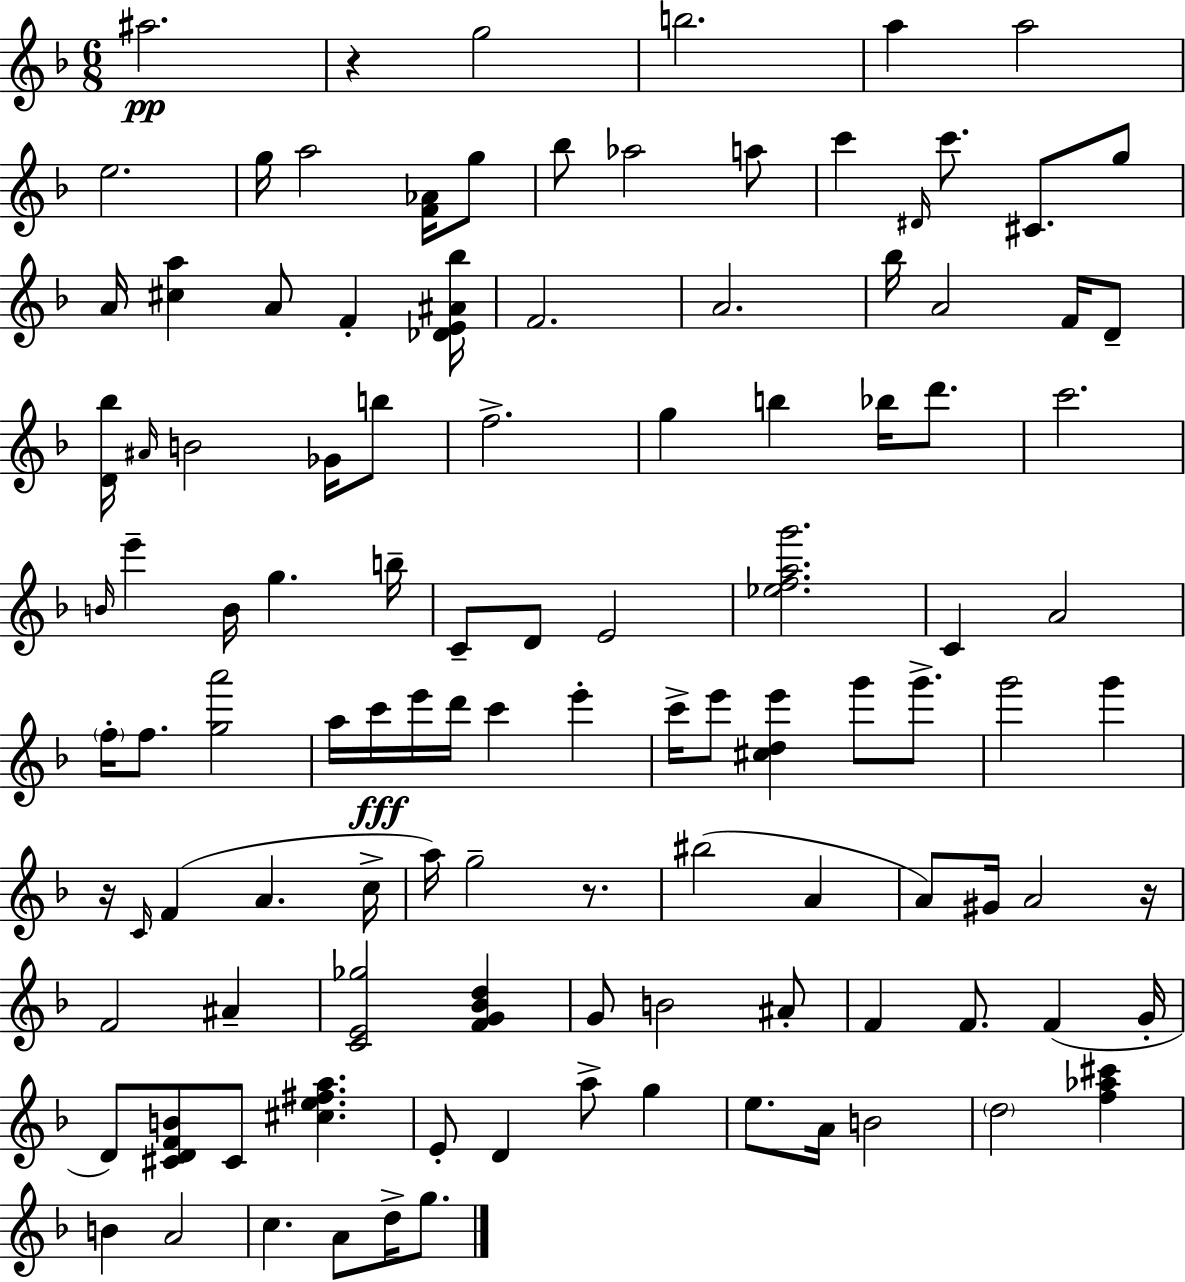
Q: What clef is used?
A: treble